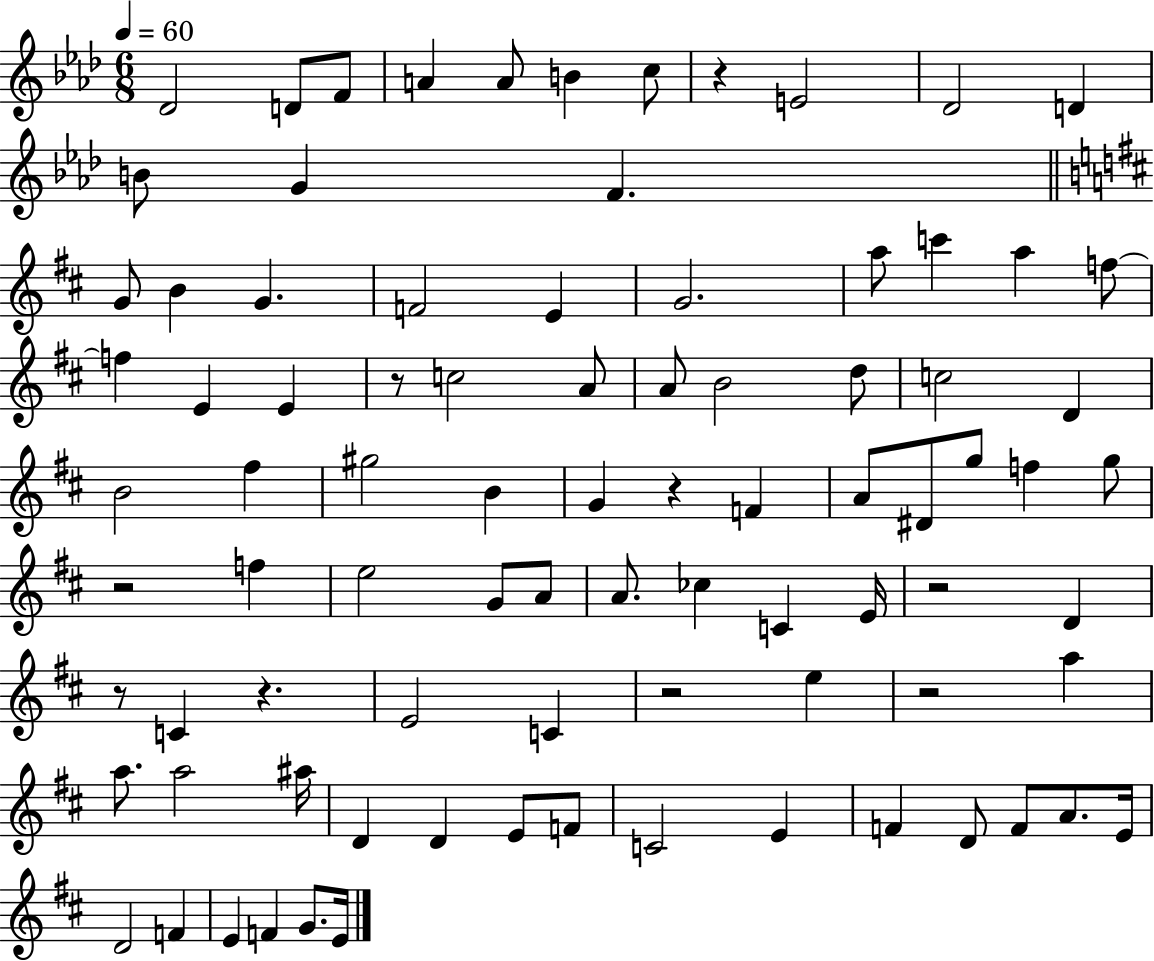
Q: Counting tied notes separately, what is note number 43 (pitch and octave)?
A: F5